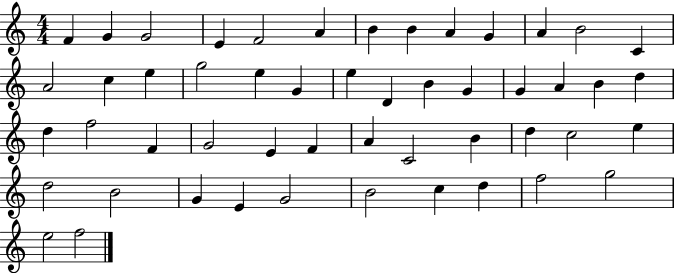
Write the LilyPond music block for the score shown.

{
  \clef treble
  \numericTimeSignature
  \time 4/4
  \key c \major
  f'4 g'4 g'2 | e'4 f'2 a'4 | b'4 b'4 a'4 g'4 | a'4 b'2 c'4 | \break a'2 c''4 e''4 | g''2 e''4 g'4 | e''4 d'4 b'4 g'4 | g'4 a'4 b'4 d''4 | \break d''4 f''2 f'4 | g'2 e'4 f'4 | a'4 c'2 b'4 | d''4 c''2 e''4 | \break d''2 b'2 | g'4 e'4 g'2 | b'2 c''4 d''4 | f''2 g''2 | \break e''2 f''2 | \bar "|."
}